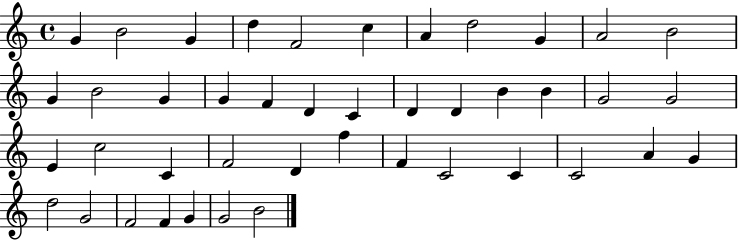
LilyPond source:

{
  \clef treble
  \time 4/4
  \defaultTimeSignature
  \key c \major
  g'4 b'2 g'4 | d''4 f'2 c''4 | a'4 d''2 g'4 | a'2 b'2 | \break g'4 b'2 g'4 | g'4 f'4 d'4 c'4 | d'4 d'4 b'4 b'4 | g'2 g'2 | \break e'4 c''2 c'4 | f'2 d'4 f''4 | f'4 c'2 c'4 | c'2 a'4 g'4 | \break d''2 g'2 | f'2 f'4 g'4 | g'2 b'2 | \bar "|."
}